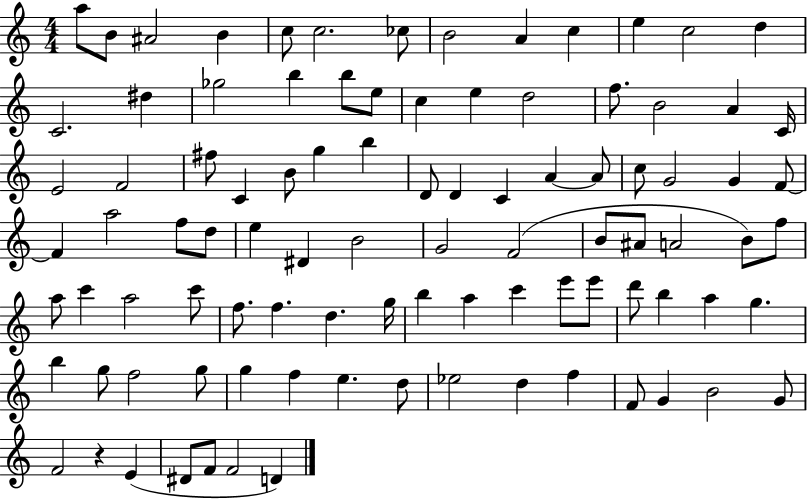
{
  \clef treble
  \numericTimeSignature
  \time 4/4
  \key c \major
  a''8 b'8 ais'2 b'4 | c''8 c''2. ces''8 | b'2 a'4 c''4 | e''4 c''2 d''4 | \break c'2. dis''4 | ges''2 b''4 b''8 e''8 | c''4 e''4 d''2 | f''8. b'2 a'4 c'16 | \break e'2 f'2 | fis''8 c'4 b'8 g''4 b''4 | d'8 d'4 c'4 a'4~ a'8 | c''8 g'2 g'4 f'8~ | \break f'4 a''2 f''8 d''8 | e''4 dis'4 b'2 | g'2 f'2( | b'8 ais'8 a'2 b'8) f''8 | \break a''8 c'''4 a''2 c'''8 | f''8. f''4. d''4. g''16 | b''4 a''4 c'''4 e'''8 e'''8 | d'''8 b''4 a''4 g''4. | \break b''4 g''8 f''2 g''8 | g''4 f''4 e''4. d''8 | ees''2 d''4 f''4 | f'8 g'4 b'2 g'8 | \break f'2 r4 e'4( | dis'8 f'8 f'2 d'4) | \bar "|."
}